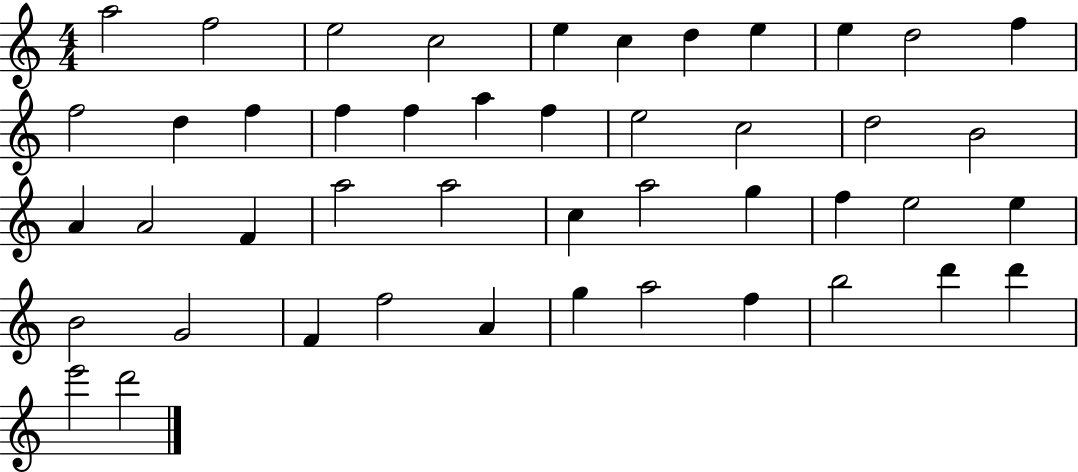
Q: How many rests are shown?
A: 0